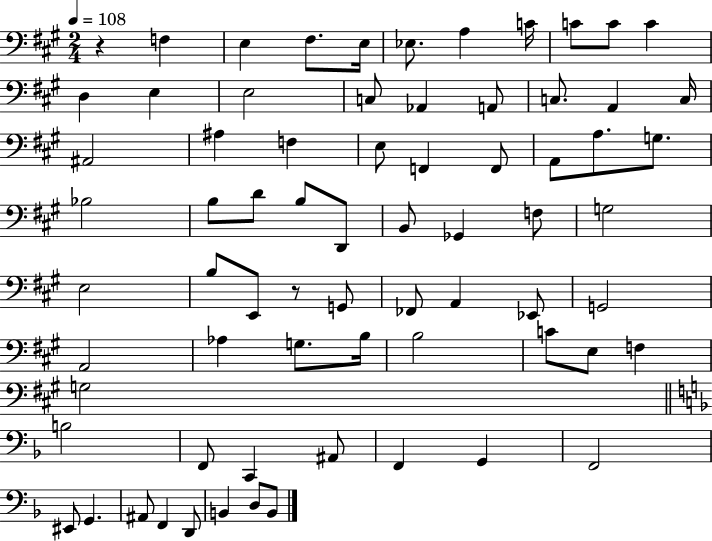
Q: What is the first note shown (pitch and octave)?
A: F3